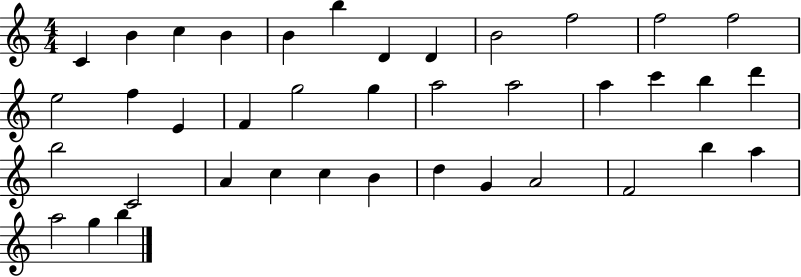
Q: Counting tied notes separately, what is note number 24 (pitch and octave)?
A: D6